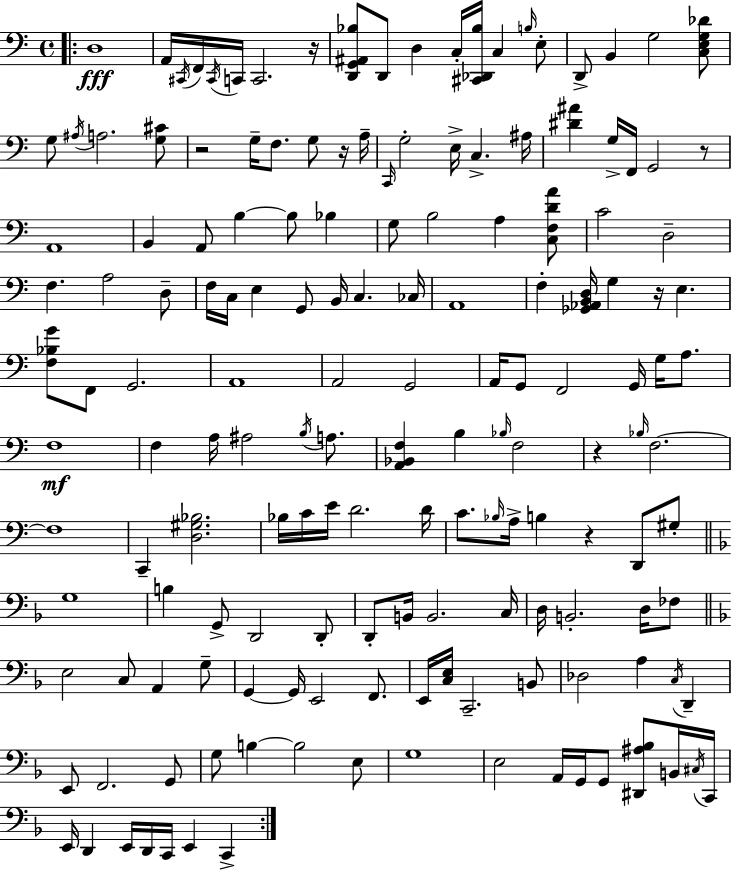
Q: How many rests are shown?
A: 7